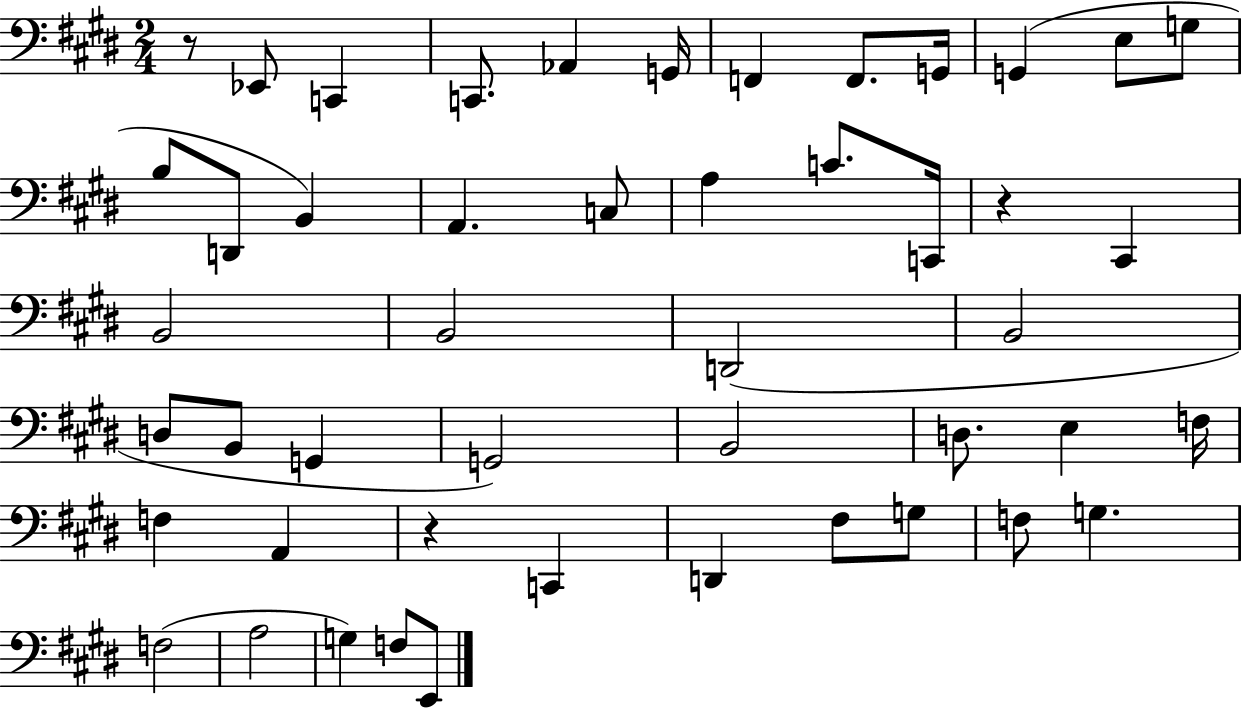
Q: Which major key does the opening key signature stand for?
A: E major